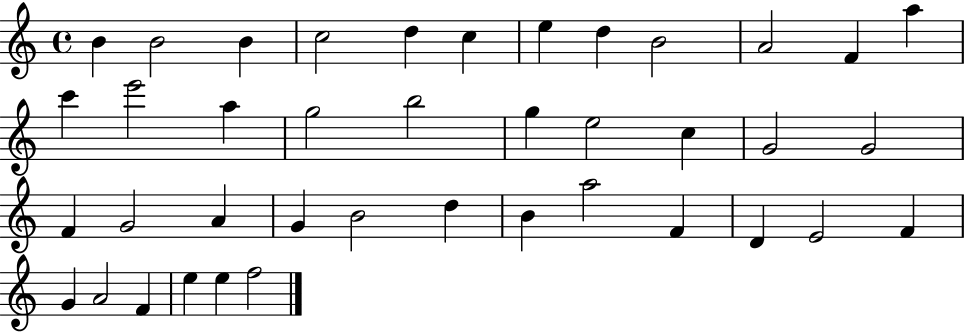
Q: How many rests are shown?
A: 0